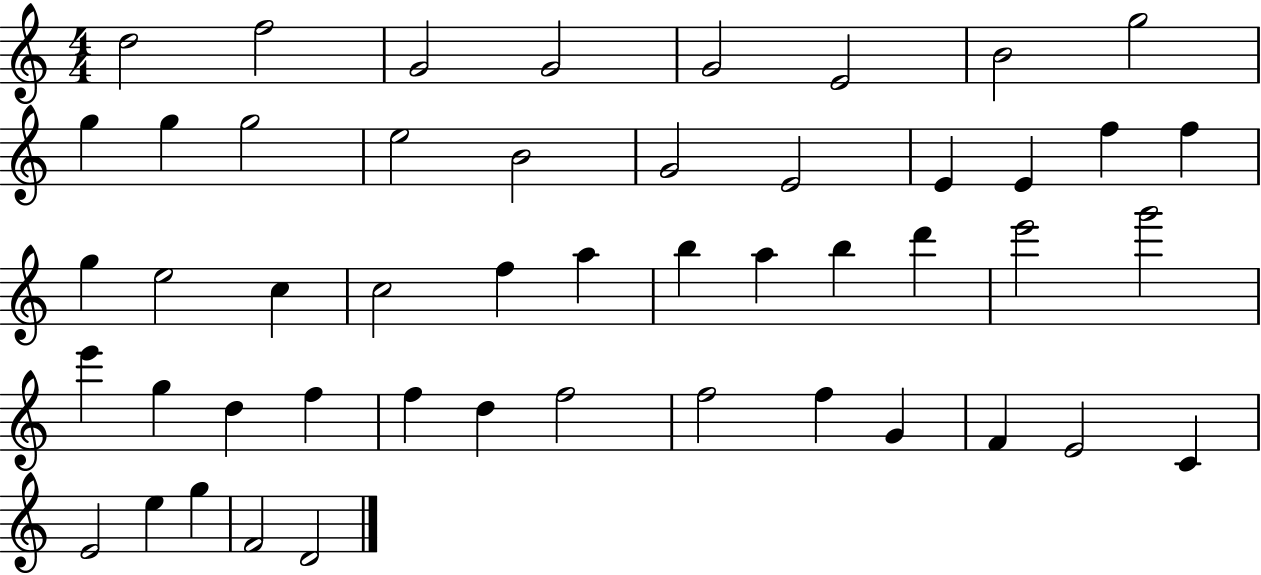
D5/h F5/h G4/h G4/h G4/h E4/h B4/h G5/h G5/q G5/q G5/h E5/h B4/h G4/h E4/h E4/q E4/q F5/q F5/q G5/q E5/h C5/q C5/h F5/q A5/q B5/q A5/q B5/q D6/q E6/h G6/h E6/q G5/q D5/q F5/q F5/q D5/q F5/h F5/h F5/q G4/q F4/q E4/h C4/q E4/h E5/q G5/q F4/h D4/h